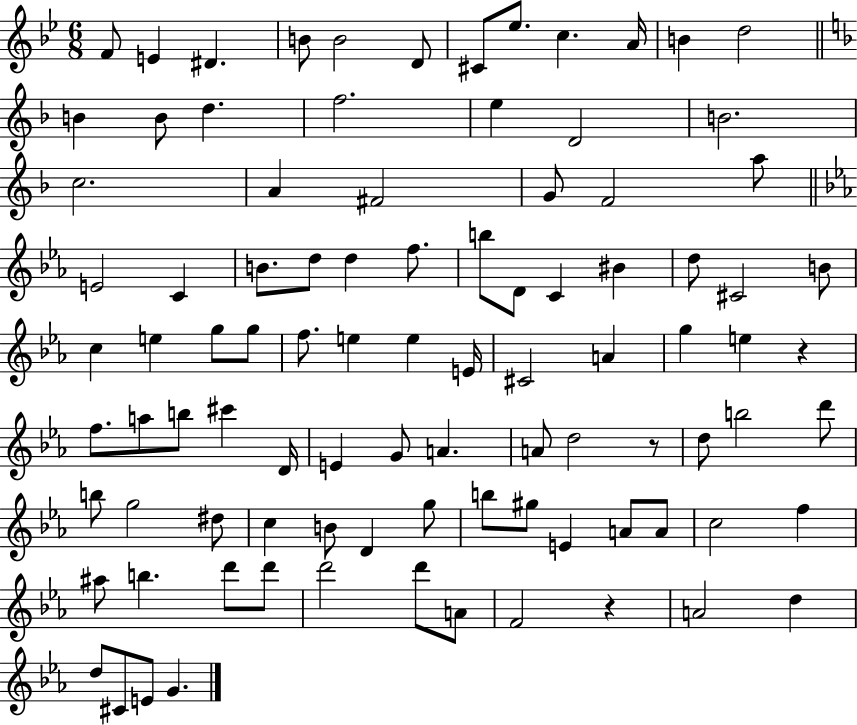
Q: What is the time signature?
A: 6/8